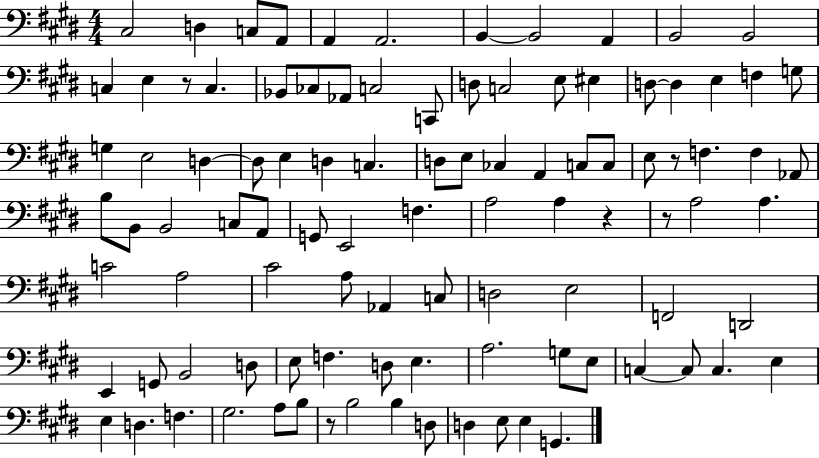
C#3/h D3/q C3/e A2/e A2/q A2/h. B2/q B2/h A2/q B2/h B2/h C3/q E3/q R/e C3/q. Bb2/e Cb3/e Ab2/e C3/h C2/e D3/e C3/h E3/e E#3/q D3/e D3/q E3/q F3/q G3/e G3/q E3/h D3/q D3/e E3/q D3/q C3/q. D3/e E3/e Cb3/q A2/q C3/e C3/e E3/e R/e F3/q. F3/q Ab2/e B3/e B2/e B2/h C3/e A2/e G2/e E2/h F3/q. A3/h A3/q R/q R/e A3/h A3/q. C4/h A3/h C#4/h A3/e Ab2/q C3/e D3/h E3/h F2/h D2/h E2/q G2/e B2/h D3/e E3/e F3/q. D3/e E3/q. A3/h. G3/e E3/e C3/q C3/e C3/q. E3/q E3/q D3/q. F3/q. G#3/h. A3/e B3/e R/e B3/h B3/q D3/e D3/q E3/e E3/q G2/q.